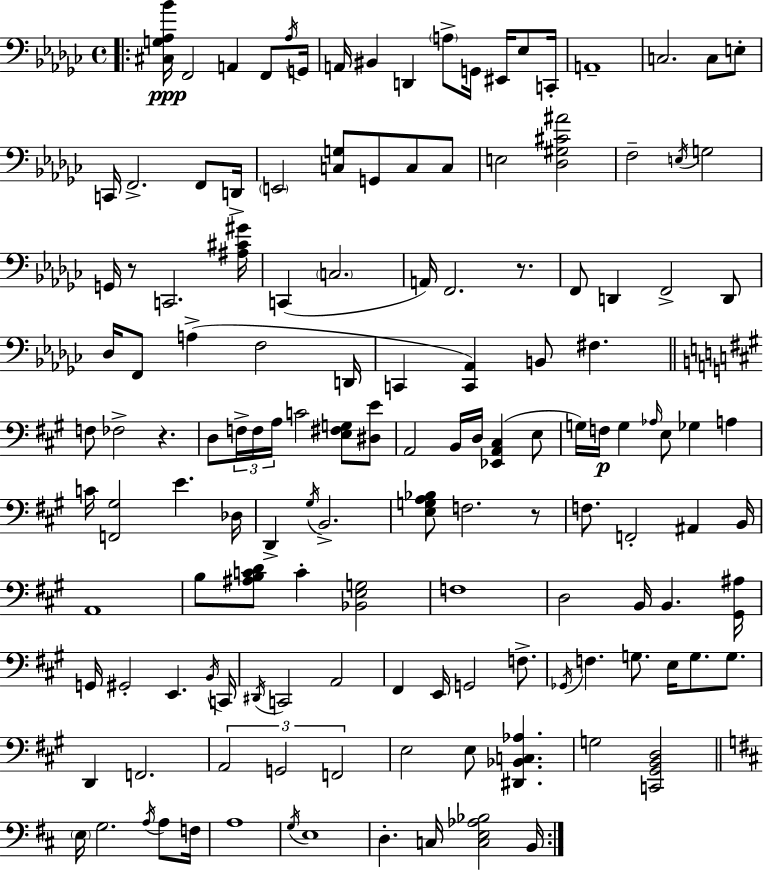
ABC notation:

X:1
T:
M:C
L:1/8
K:Ebm clef=bass
|: !ppp![^C,=G,A,B]/2 F,,4 =A,,2 F,, {/_A,/2} =G,,/2 | =A,,/2 ^B,,2 =D,,2 !accent!=A, =G,,/2 ^E,,/2 _E, .=C,,/2 | !tenuto!=A,,8 | =C,6 =C, .=E, |
=C,,/2 !accent!F,,6 F,, !accent!=D,,/2 | =E,,4 [=C,=G,] =G,, =C, =C, | =E,4 [D,^G,^C^A]4 | !tenuto!F,4 {/=E,/2} =G,4 |
=G,,/2 z =C,,6 [^A,^C^G]/2 | (=C,,2 =C,6 | =A,,/2) F,,6 z3/2 | F,, =D,,2 !accent!F,,4 =D,, |
D,/2 F,, (!accent!=A,2 F,4 =D,,/2 | =C,,2 [=C,,A,,]2) =B,, ^F,3 ||
K:A clef=bass
=F, !accent!_F,4 z3 | D, (3!accent!=F,/2 =F,/2 A,/2 =C4 [E,^F,=G,] [^D,E] | A,,4 B,,/2 D,/2 ([_E,,A,,C,]2 =E, | =G,/2) !p!=F,/2 =G,2 {_A,/2} E, _G,2 =A,2 |
=C/2 [=F,,G,]4 E3 _D,/2 | !accent!D,,2 {/G,/2} !accent!B,,6 | [E,=G,A,_B,] =F,6 z | =F,3/2 .=F,,4 ^A,,2 B,,/2 |
A,,8 | B, [^A,B,=CD] .=C2 [_B,,E,=G,]4 | =F,8 | D,4 B,,/2 B,,3 [G,,^A,]/2 |
=G,,/2 .^G,,4 E,,3 {/B,,/2} =C,,/2 | {/^D,,/2} =C,,4 A,,4 | F,,2 E,,/2 =G,,4 !accent!=F,3/2 | {/_G,,/2} =F,3 =G,3/2 E,/2 =G,3/2 =G,3/2 |
D,,2 =F,,6 | (3A,,4 =G,,4 =F,,4 | E,4 E, [^D,,_B,,=C,_A,]3 | =G,4 [=C,,^G,,B,,D,]4 ||
K:D clef=bass
E,/2 G,6 {/A,/2} A, =F,/2 | A,8 | {/G,/2} E,8 | .D,3 =C,/2 [=C,E,_A,_B,]4 =B,,/2 :|